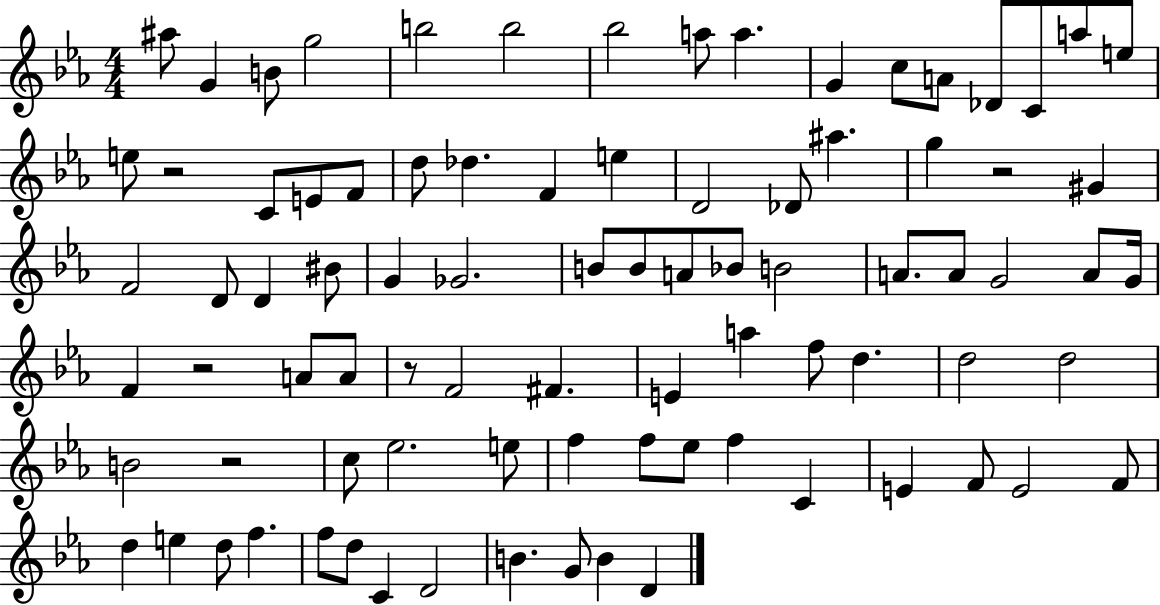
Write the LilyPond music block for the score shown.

{
  \clef treble
  \numericTimeSignature
  \time 4/4
  \key ees \major
  ais''8 g'4 b'8 g''2 | b''2 b''2 | bes''2 a''8 a''4. | g'4 c''8 a'8 des'8 c'8 a''8 e''8 | \break e''8 r2 c'8 e'8 f'8 | d''8 des''4. f'4 e''4 | d'2 des'8 ais''4. | g''4 r2 gis'4 | \break f'2 d'8 d'4 bis'8 | g'4 ges'2. | b'8 b'8 a'8 bes'8 b'2 | a'8. a'8 g'2 a'8 g'16 | \break f'4 r2 a'8 a'8 | r8 f'2 fis'4. | e'4 a''4 f''8 d''4. | d''2 d''2 | \break b'2 r2 | c''8 ees''2. e''8 | f''4 f''8 ees''8 f''4 c'4 | e'4 f'8 e'2 f'8 | \break d''4 e''4 d''8 f''4. | f''8 d''8 c'4 d'2 | b'4. g'8 b'4 d'4 | \bar "|."
}